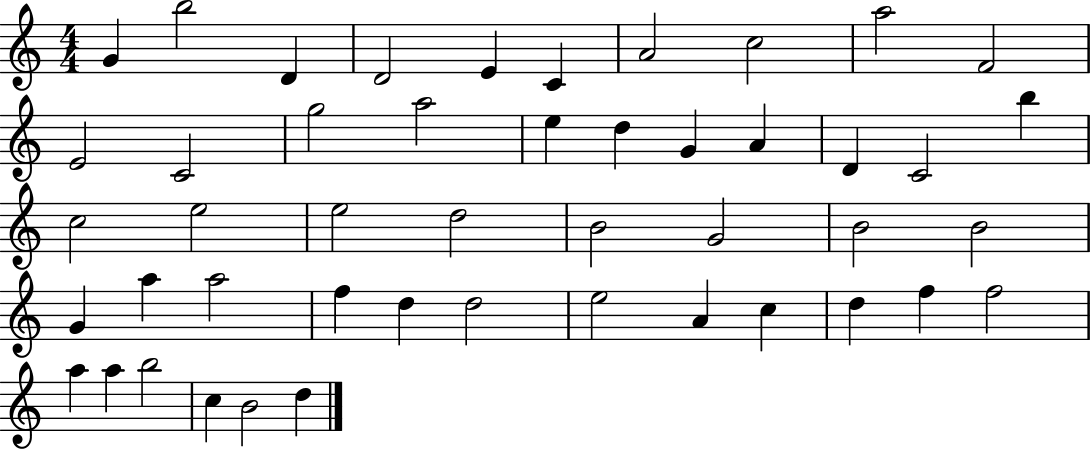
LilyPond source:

{
  \clef treble
  \numericTimeSignature
  \time 4/4
  \key c \major
  g'4 b''2 d'4 | d'2 e'4 c'4 | a'2 c''2 | a''2 f'2 | \break e'2 c'2 | g''2 a''2 | e''4 d''4 g'4 a'4 | d'4 c'2 b''4 | \break c''2 e''2 | e''2 d''2 | b'2 g'2 | b'2 b'2 | \break g'4 a''4 a''2 | f''4 d''4 d''2 | e''2 a'4 c''4 | d''4 f''4 f''2 | \break a''4 a''4 b''2 | c''4 b'2 d''4 | \bar "|."
}